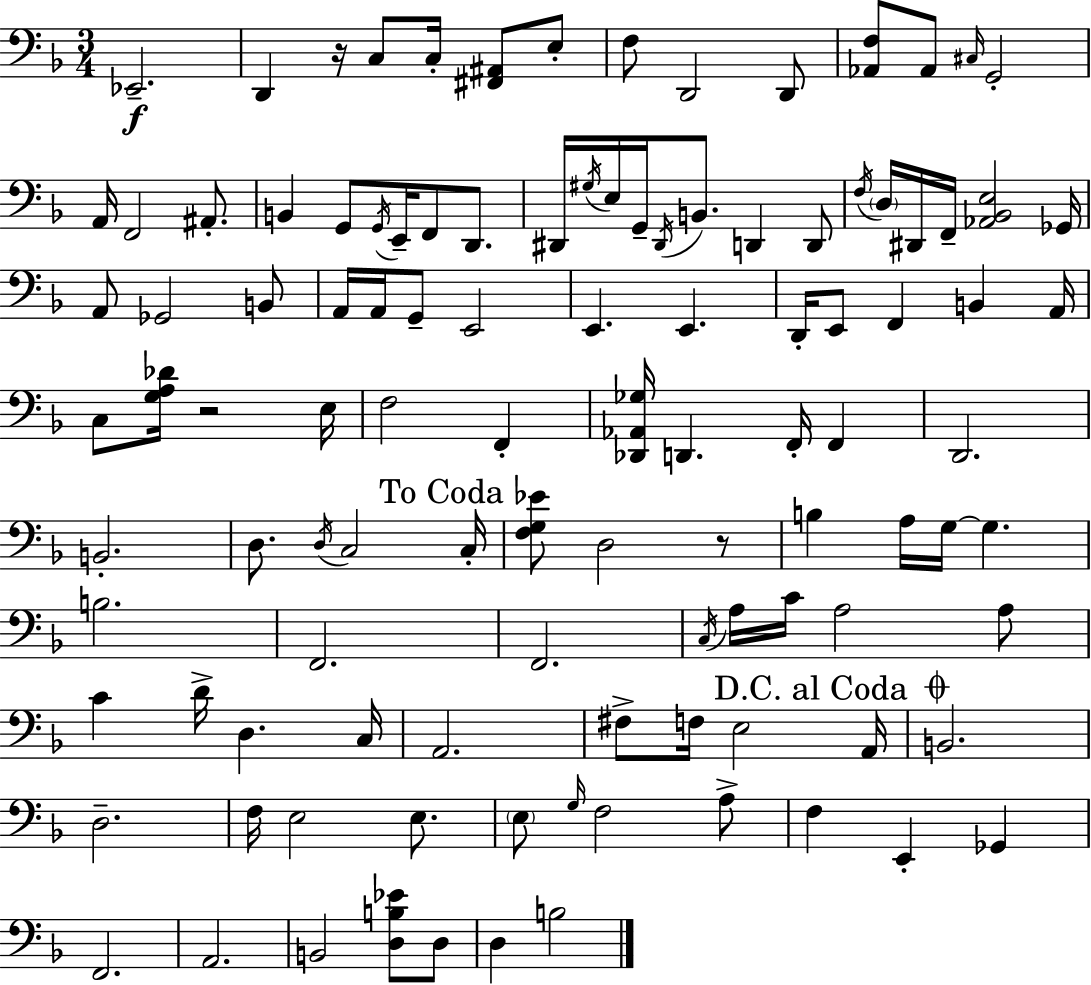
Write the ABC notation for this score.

X:1
T:
M:3/4
L:1/8
K:Dm clef=bass
!f!!tenuto!_E,,6 | D,,2 z/2 C, .C,/2 [^F,,^A,,] .E, | F, D,,4 D,, | [_A,,F,] _A,, {^C,/2} .G,,4 |
A,,/2 F,,4 .^A,,3/2 | =B,,2 G,, {/G,,/2} !tenuto!E,,/2 F,, D,,3/2 | ^D,,/2 {/^G,/2} E,/2 !tenuto!=G,,/2 {/^D,,/2} =B,,3/2 =D,,2 =D,, | {/F,/2} D,/2 ^D,,/2 !tenuto!F,,/2 [_A,,B,,E,]4 _G,,/2 |
A,, _G,,4 =B,, | A,,/2 A,,/2 !tenuto!G,, E,,4 | E,,3 E,,3 | .D,,/2 E,, F,,2 =B,,2 A,,/2 |
C, [G,A,_D]/2 z4 E,/2 | F,4 .F,,2 | [_D,,_A,,_G,]/2 =D,,3 .F,,/2 F,,2 | D,,6 |
.=B,,6 | D,3/2 {/D,/2} C,4 .C,/2 "^To Coda"| [F,G,_E] D,4 z | =B,2 A,/2 G,/2- G,3 |
=B,6 | F,,6 | F,,6 | {/C,/2} A,/2 C/2 A,4 A, |
C2 !accent!D/2 D,3 C,/2 | A,,6 | !accent!^F, =F,/2 E,4 A,,/2 "^D.C. al Coda"| !coda!=B,,6 |
!tenuto!D,6 | F,/2 E,4 E,3/2 | E, {G,/2} F,4 !accent!A, | F,2 .E,,2 _G,,2 |
F,,6 | A,,6 | =B,,4 [D,=B,_E] D, | D,2 =B,4 |]